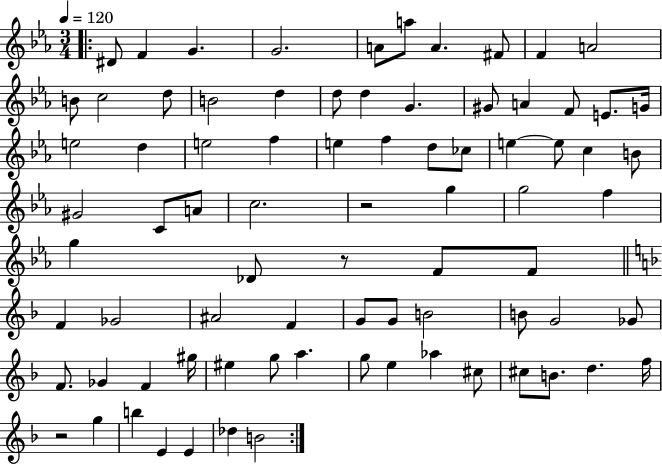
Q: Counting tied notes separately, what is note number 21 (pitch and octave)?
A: F4